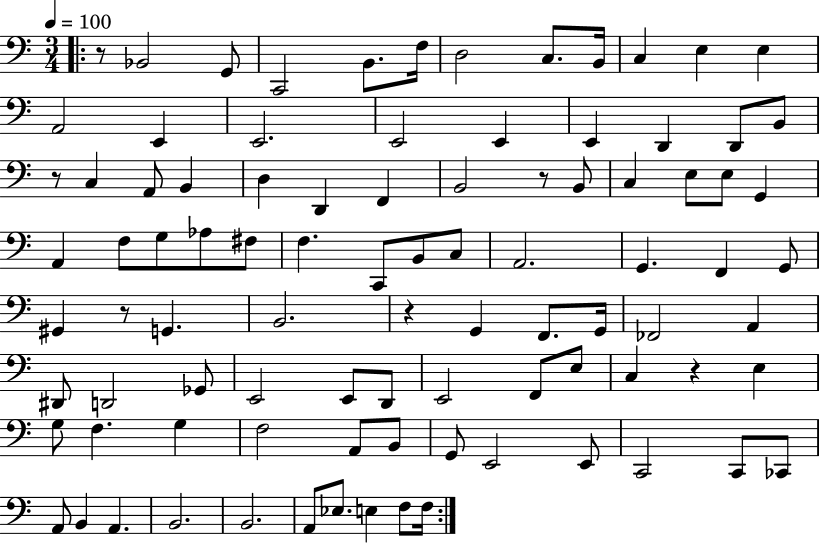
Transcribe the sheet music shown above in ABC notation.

X:1
T:
M:3/4
L:1/8
Q:1/4=100
K:C clef=bass
|: z _B,,4 G,, | C,,4 B,,3/2 F,/2 | D,4 C,3/2 B,,/2 | C,2 E,2 E,2 |
A,,4 E,,2 | E,,6 | E,,4 E,,2 | E,,2 D,,2 D,, B,, |
z C,2 A,, B,,2 | D,2 D,,2 F,,2 | B,,4 z B,, | C,2 E, E, G,,2 |
A,,2 F, G, _A, ^F, | F,3 C,, B,, C, | A,,6 | G,,3 F,,2 G,, |
^G,,2 z =G,,3 | B,,6 | z2 G,,2 F,,3/2 G,,/2 | _F,,4 A,,2 |
^D,, =D,,4 _G,, | E,,4 E,, D,, | E,,4 F,, E, | C,2 z2 E,2 |
G, F,3 G,2 | F,4 A,, B,, | G,, E,,4 E,, | C,,4 C,, _C,, |
A,, B,,2 A,,3 | B,,6 | B,,6 | A,, _E,3/2 =E,2 F, F,/2 :|